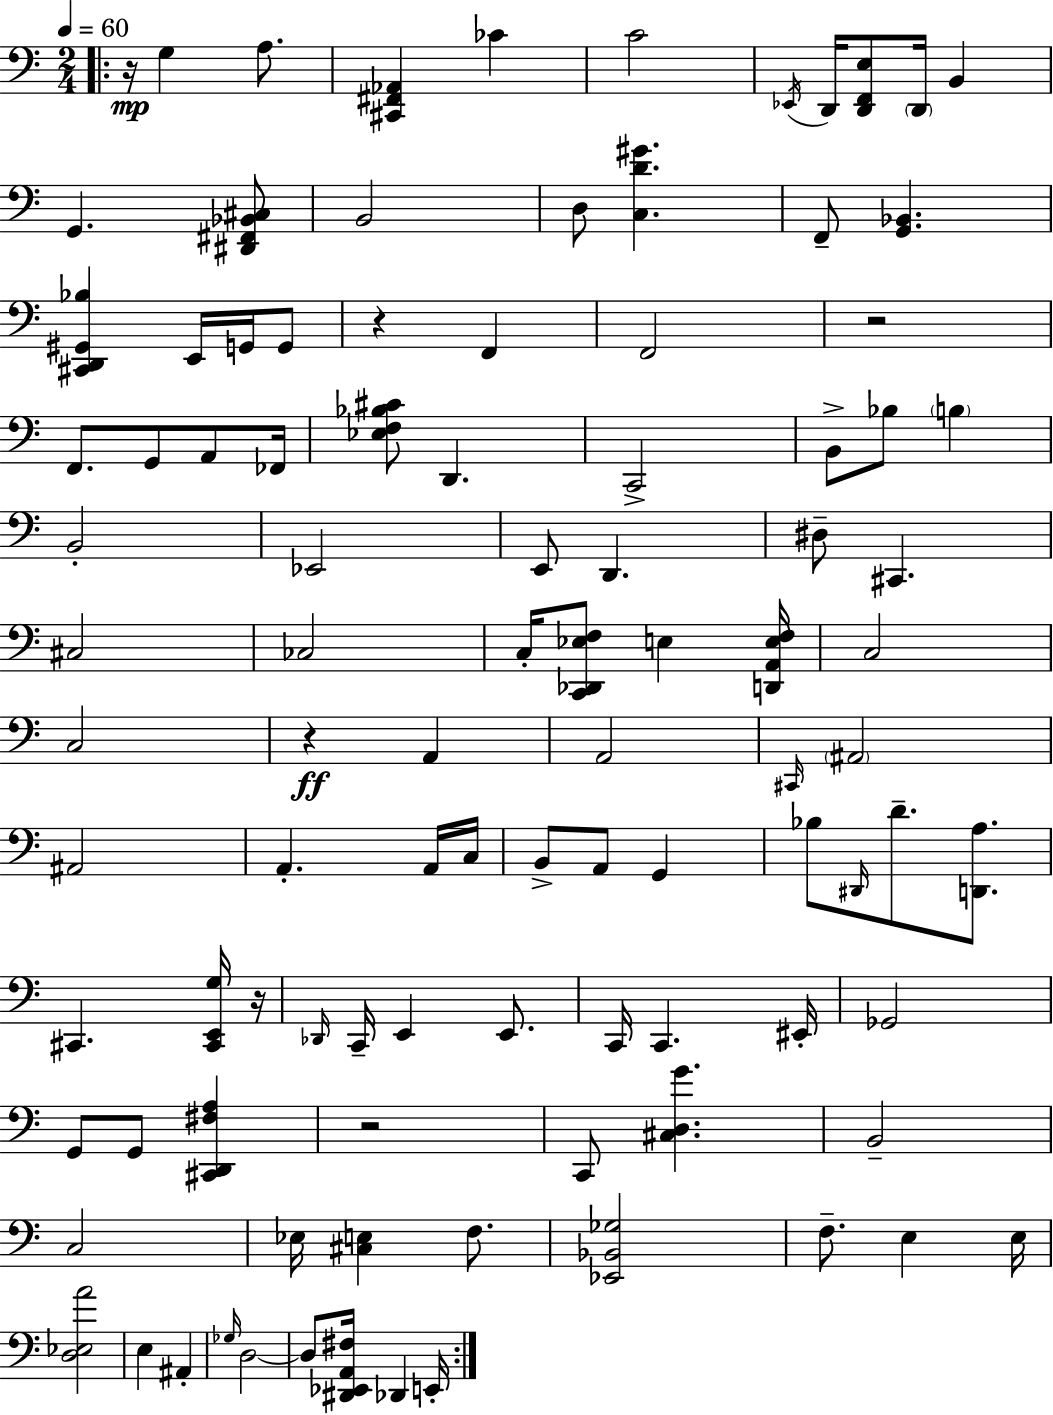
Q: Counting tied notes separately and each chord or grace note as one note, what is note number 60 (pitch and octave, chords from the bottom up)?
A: D#2